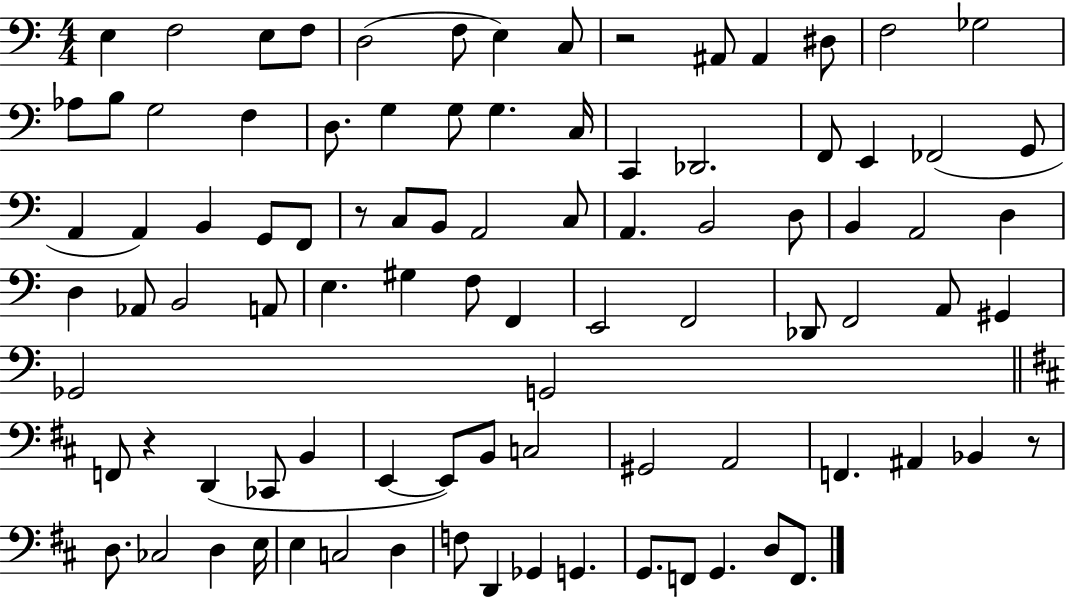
{
  \clef bass
  \numericTimeSignature
  \time 4/4
  \key c \major
  e4 f2 e8 f8 | d2( f8 e4) c8 | r2 ais,8 ais,4 dis8 | f2 ges2 | \break aes8 b8 g2 f4 | d8. g4 g8 g4. c16 | c,4 des,2. | f,8 e,4 fes,2( g,8 | \break a,4 a,4) b,4 g,8 f,8 | r8 c8 b,8 a,2 c8 | a,4. b,2 d8 | b,4 a,2 d4 | \break d4 aes,8 b,2 a,8 | e4. gis4 f8 f,4 | e,2 f,2 | des,8 f,2 a,8 gis,4 | \break ges,2 g,2 | \bar "||" \break \key d \major f,8 r4 d,4( ces,8 b,4 | e,4~ e,8) b,8 c2 | gis,2 a,2 | f,4. ais,4 bes,4 r8 | \break d8. ces2 d4 e16 | e4 c2 d4 | f8 d,4 ges,4 g,4. | g,8. f,8 g,4. d8 f,8. | \break \bar "|."
}